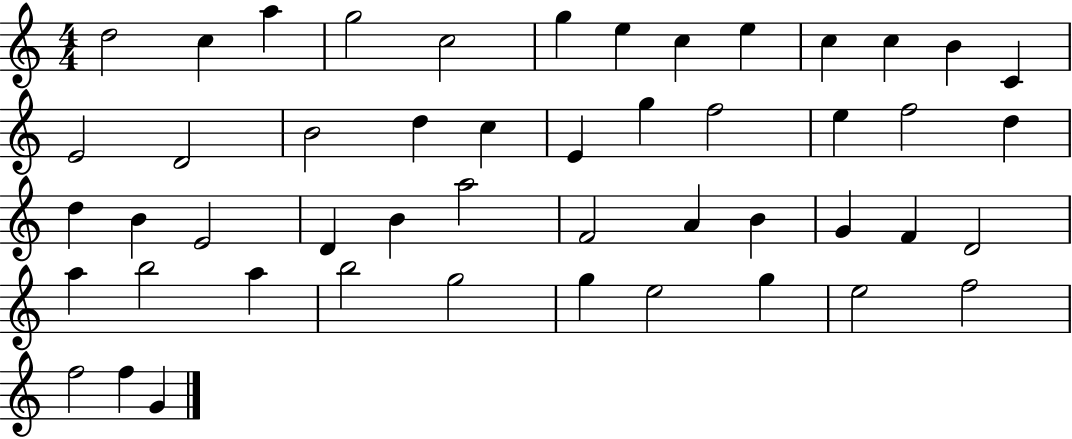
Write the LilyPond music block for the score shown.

{
  \clef treble
  \numericTimeSignature
  \time 4/4
  \key c \major
  d''2 c''4 a''4 | g''2 c''2 | g''4 e''4 c''4 e''4 | c''4 c''4 b'4 c'4 | \break e'2 d'2 | b'2 d''4 c''4 | e'4 g''4 f''2 | e''4 f''2 d''4 | \break d''4 b'4 e'2 | d'4 b'4 a''2 | f'2 a'4 b'4 | g'4 f'4 d'2 | \break a''4 b''2 a''4 | b''2 g''2 | g''4 e''2 g''4 | e''2 f''2 | \break f''2 f''4 g'4 | \bar "|."
}